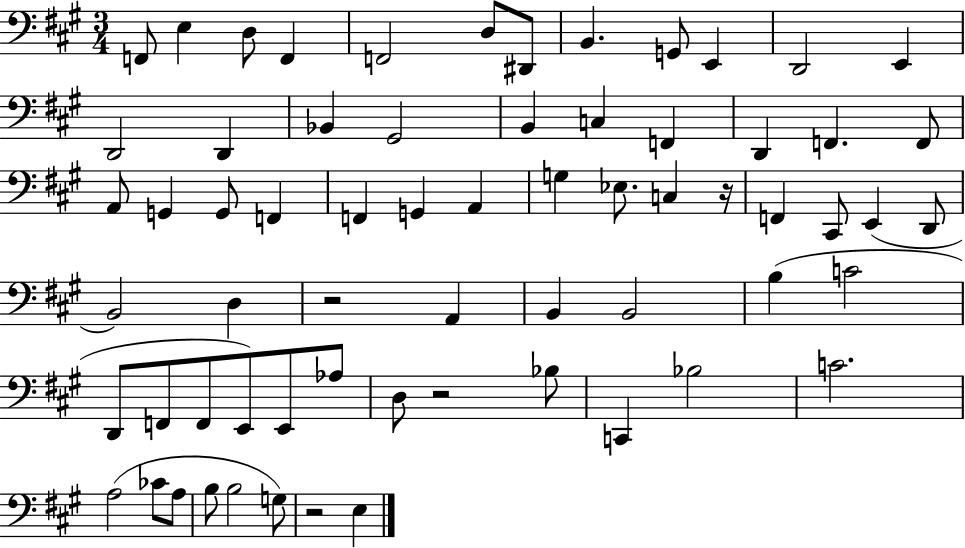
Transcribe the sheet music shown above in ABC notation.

X:1
T:
M:3/4
L:1/8
K:A clef=bass
=F,, E,2 D, =F,,2 | =F,,4 D, ^D,, | B,,3 =G,, E,,2 | D,,4 E,,2 |
D,,4 D,,2 | _B,,2 G,,4 | B,,2 =C,2 =F,,2 | D,,2 =F,,3 =F,, |
A,, =G,,2 =G,, =F,,2 | =F,,2 =G,,2 A,,2 | =G,2 _E,3/2 =C,2 z/2 | =F,,2 C,, (E,,2 D,, |
B,,4) D,2 | z4 A,,2 | B,,2 B,,4 | (B,2 =C4 |
D,, =F,, =F,, E,,) E,, _A, | D, z4 _B, | =C,,2 _B,4 | =C6 |
(A,4 _C A, | B, B,4 =G,) | z4 E,2 |]